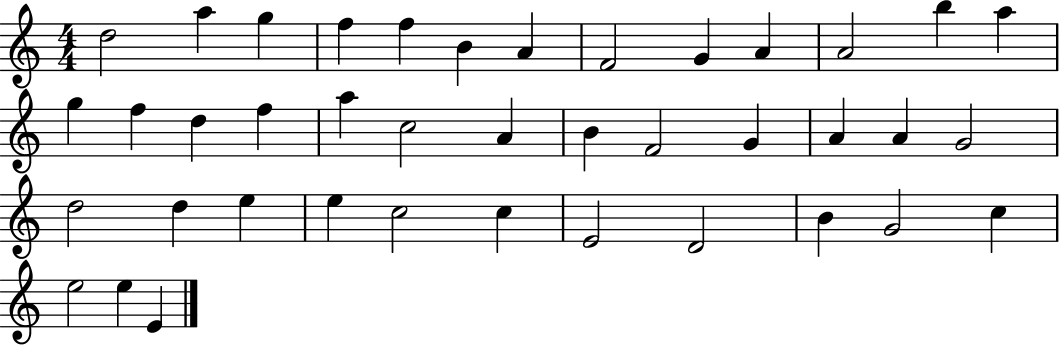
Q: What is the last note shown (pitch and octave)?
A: E4